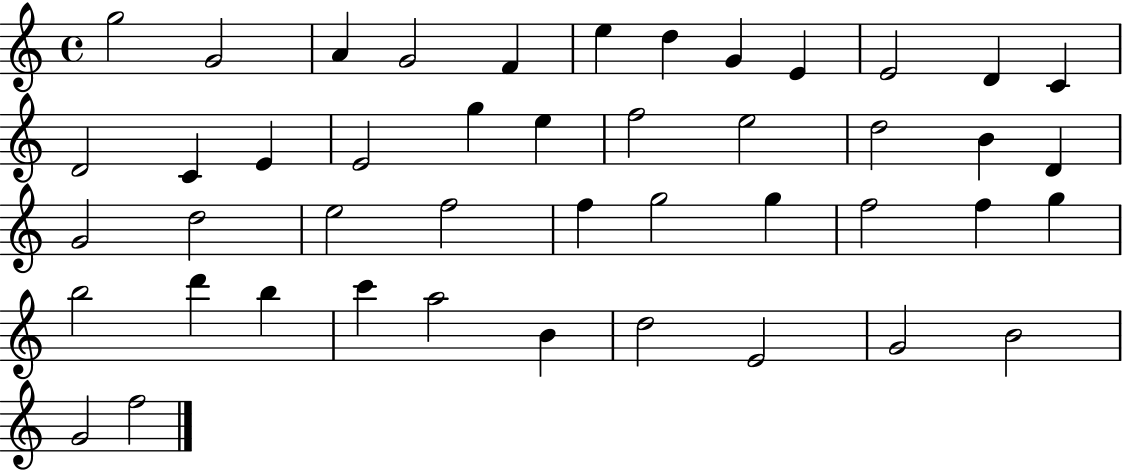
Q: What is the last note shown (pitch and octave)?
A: F5